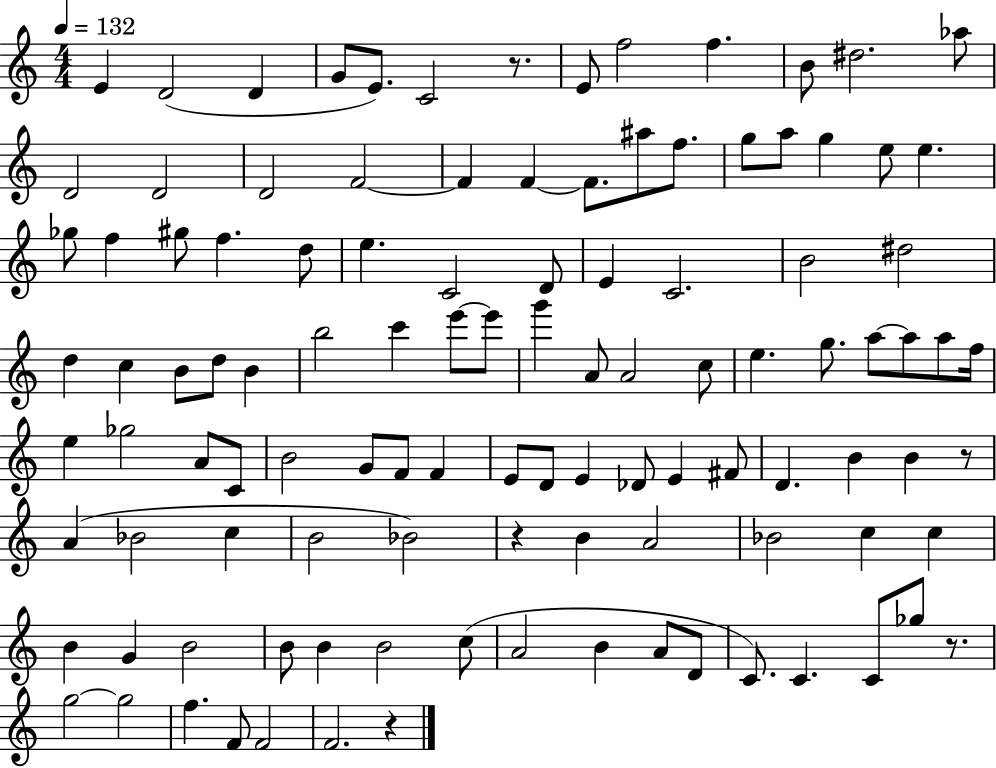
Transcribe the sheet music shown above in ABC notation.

X:1
T:
M:4/4
L:1/8
Q:1/4=132
K:C
E2 (D4 D2 | G E3/2) C4 z3/2 | E f4 f3 | B ^d6 _a |
D4 D4 | D4 F4- | F2 F2- F3/2 ^a f3/2 | g a g2 e e3 |
_g f2 ^g f3 d | e3 C4 D | E2 C6 | B4 ^d4 |
d2 c2 B d B2 | b4 c'2 e'- e' | g'2 A A4 c | e3 g3/2 a- a a f/2 |
e2 _g4 A C | B4 G F F2 | E D E2 _D E2 ^F | D3 B2 B2 z |
(A2 _B4 c2 | B4 _B4) | z2 B2 A4 | _B4 c2 c2 |
B2 G2 B4 | B B2 B4 (c | A4 B2 A D | C3/2) C3 C _g z3/2 |
g4- g4 | f3 F F4 | F6 z2 |]